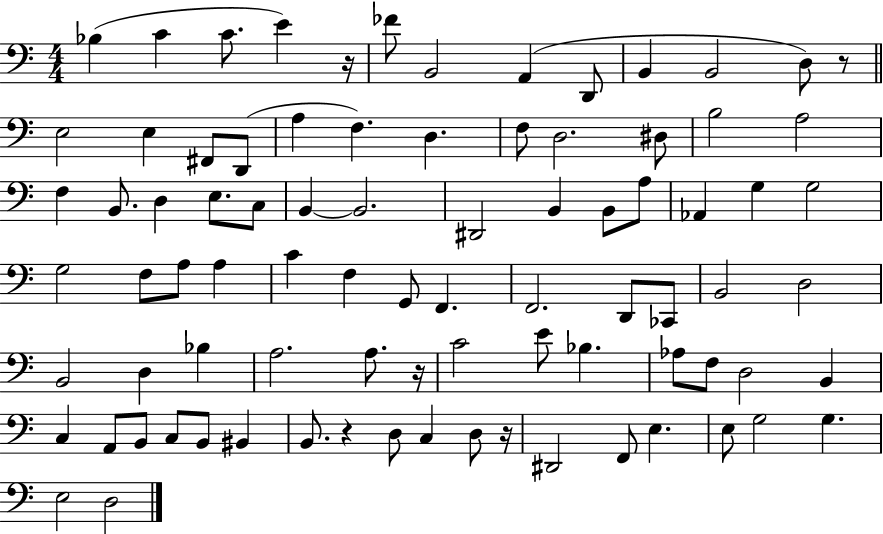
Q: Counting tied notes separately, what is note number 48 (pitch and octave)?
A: Cb2